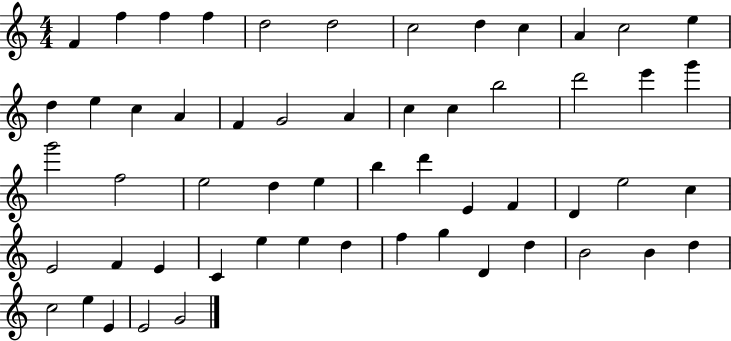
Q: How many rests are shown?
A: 0